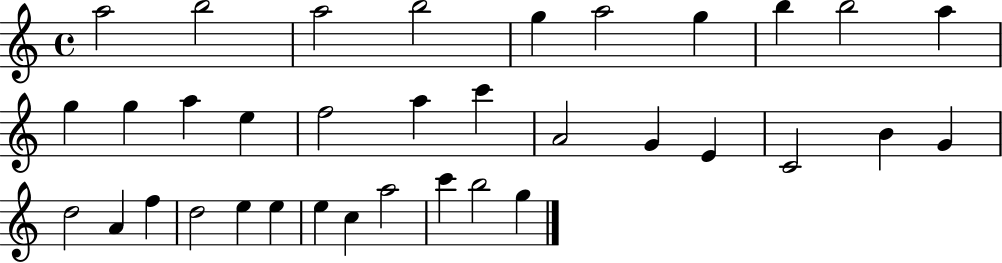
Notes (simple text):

A5/h B5/h A5/h B5/h G5/q A5/h G5/q B5/q B5/h A5/q G5/q G5/q A5/q E5/q F5/h A5/q C6/q A4/h G4/q E4/q C4/h B4/q G4/q D5/h A4/q F5/q D5/h E5/q E5/q E5/q C5/q A5/h C6/q B5/h G5/q